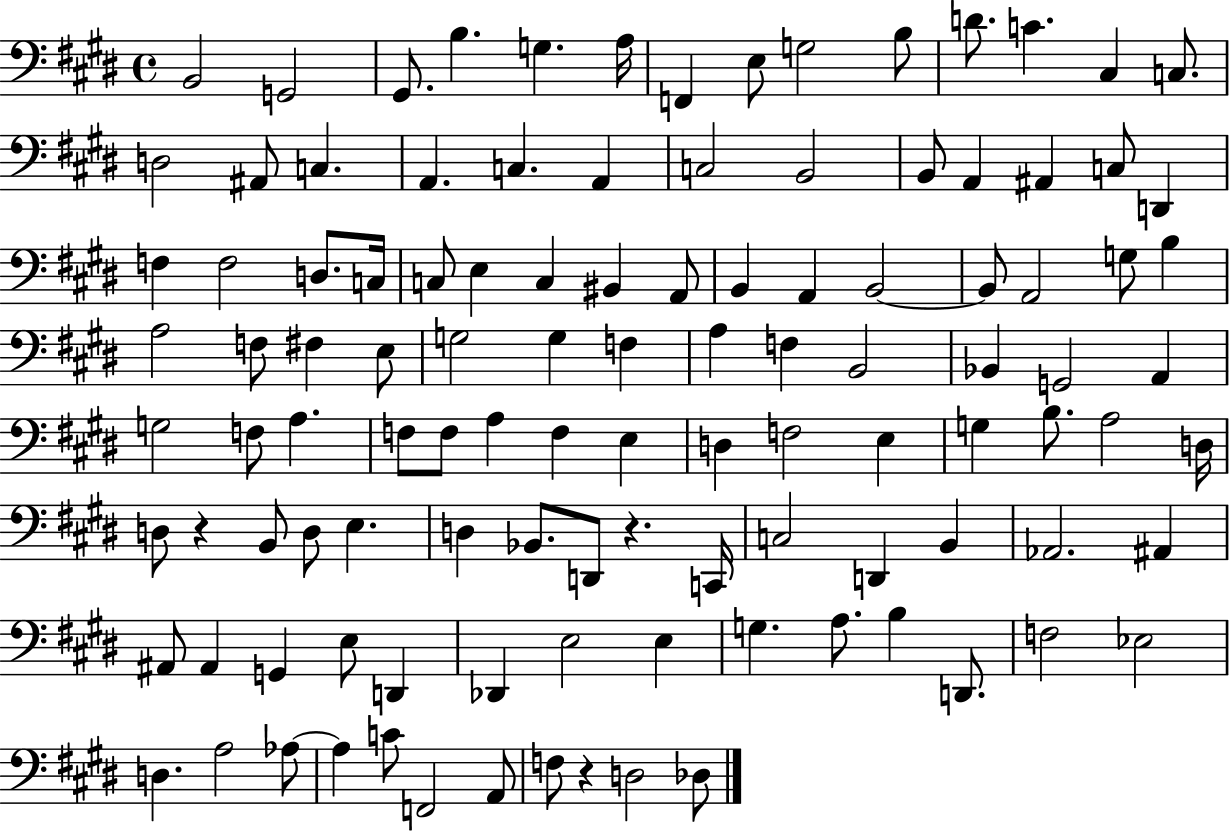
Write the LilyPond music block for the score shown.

{
  \clef bass
  \time 4/4
  \defaultTimeSignature
  \key e \major
  b,2 g,2 | gis,8. b4. g4. a16 | f,4 e8 g2 b8 | d'8. c'4. cis4 c8. | \break d2 ais,8 c4. | a,4. c4. a,4 | c2 b,2 | b,8 a,4 ais,4 c8 d,4 | \break f4 f2 d8. c16 | c8 e4 c4 bis,4 a,8 | b,4 a,4 b,2~ | b,8 a,2 g8 b4 | \break a2 f8 fis4 e8 | g2 g4 f4 | a4 f4 b,2 | bes,4 g,2 a,4 | \break g2 f8 a4. | f8 f8 a4 f4 e4 | d4 f2 e4 | g4 b8. a2 d16 | \break d8 r4 b,8 d8 e4. | d4 bes,8. d,8 r4. c,16 | c2 d,4 b,4 | aes,2. ais,4 | \break ais,8 ais,4 g,4 e8 d,4 | des,4 e2 e4 | g4. a8. b4 d,8. | f2 ees2 | \break d4. a2 aes8~ | aes4 c'8 f,2 a,8 | f8 r4 d2 des8 | \bar "|."
}